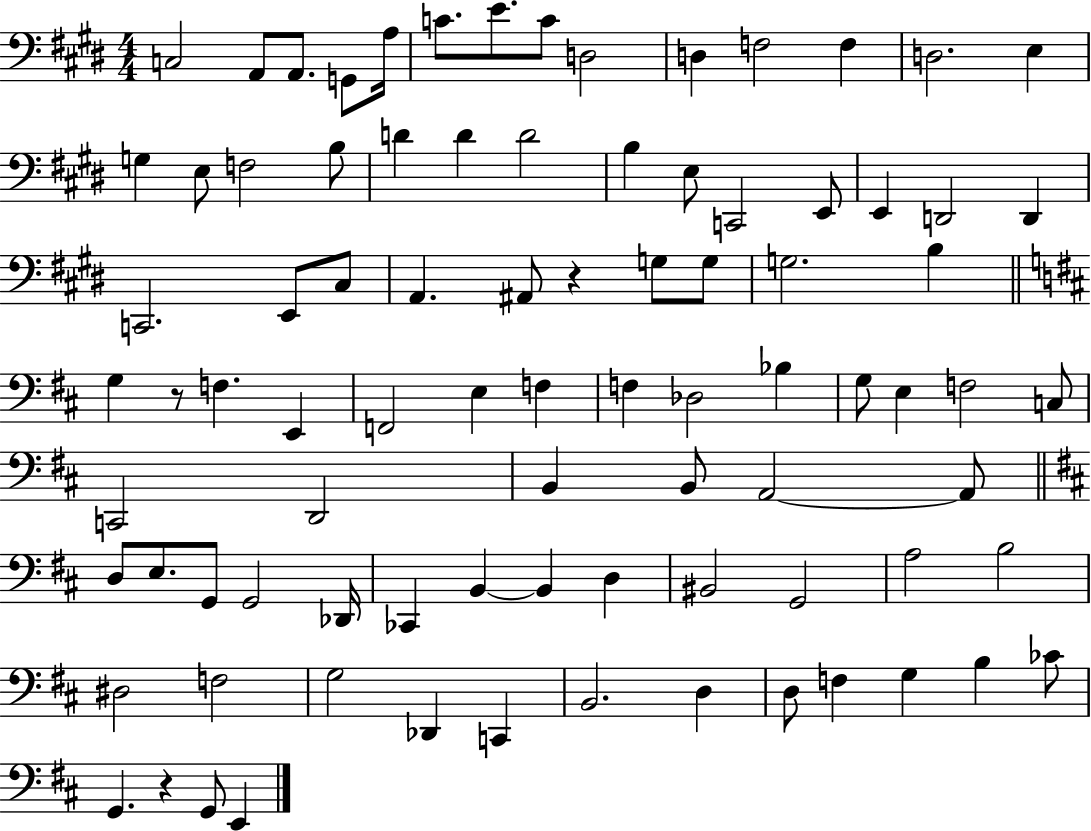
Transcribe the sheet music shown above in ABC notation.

X:1
T:
M:4/4
L:1/8
K:E clef=bass
=C,4 A,, A,,3/2 =G,, A,/2 | =C3/2 E3/2 =C =D,4 | =D,2 =F,4 =F,2 | =D,6 E,2 |
=G,2 E, =F,4 B, | =D2 =D2 =D4 | B,2 E, =C,,4 E,, | E,,2 =D,,4 =D,,2 |
=C,,6 E,, ^C, | A,,3 ^A,, z2 =G, =G, | =G,6 B,2 ||
K:Bm clef=bass
G,2 z =F,3 E,,2 | =F,,4 E,2 =F,2 | =F,2 _D,4 _B,2 | G, E,2 =F,4 =C, |
=C,,4 D,,4 | B,,2 B,, A,,4- A,, ||
K:D clef=bass
D, E,3/2 G,, G,,4 _D,,/2 | _C,,2 B,,2- B,,2 D,2 | ^B,,4 G,,4 | A,4 B,4 |
^D,4 =F,4 | G,4 _D,,2 =C,,2 | B,,6 D,2 | D, =F,2 G,2 B,2 _C |
G,,3 z2 G,, E,,2 |]